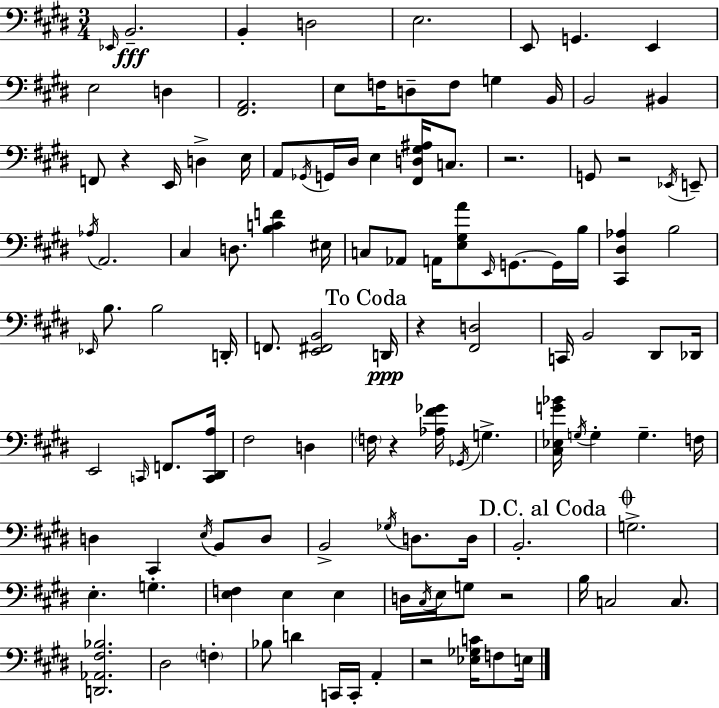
{Eb2/s} B2/h. B2/q D3/h E3/h. E2/e G2/q. E2/q E3/h D3/q [F#2,A2]/h. E3/e F3/s D3/e F3/e G3/q B2/s B2/h B#2/q F2/e R/q E2/s D3/q E3/s A2/e {Gb2/s} G2/s D#3/s E3/q [F#2,D3,G#3,A#3]/s C3/e. R/h. G2/e R/h {Eb2/s} E2/e {Ab3/s} A2/h. C#3/q D3/e. [B3,C4,F4]/q E#3/s C3/e Ab2/e A2/s [E3,G#3,A4]/e {E2/s} G2/e. G2/s B3/s [C#2,D#3,Ab3]/q B3/h {Eb2/s} B3/e. B3/h D2/s F2/e. [E2,F#2,B2]/h D2/s R/q [F#2,D3]/h C2/s B2/h D#2/e Db2/s E2/h {C2/s} F2/e. [C2,D#2,A3]/s F#3/h D3/q F3/s R/q [Ab3,F#4,Gb4]/s {Gb2/s} G3/q. [C#3,Eb3,G4,Bb4]/s {G3/s} G3/q G3/q. F3/s D3/q C#2/q {E3/s} B2/e D3/e B2/h {Gb3/s} D3/e. D3/s B2/h. G3/h. E3/q. G3/q. [E3,F3]/q E3/q E3/q D3/s {C#3/s} E3/s G3/e R/h B3/s C3/h C3/e. [D2,Ab2,F#3,Bb3]/h. D#3/h F3/q Bb3/e D4/q C2/s C2/s A2/q R/h [Eb3,Gb3,C4]/s F3/e E3/s